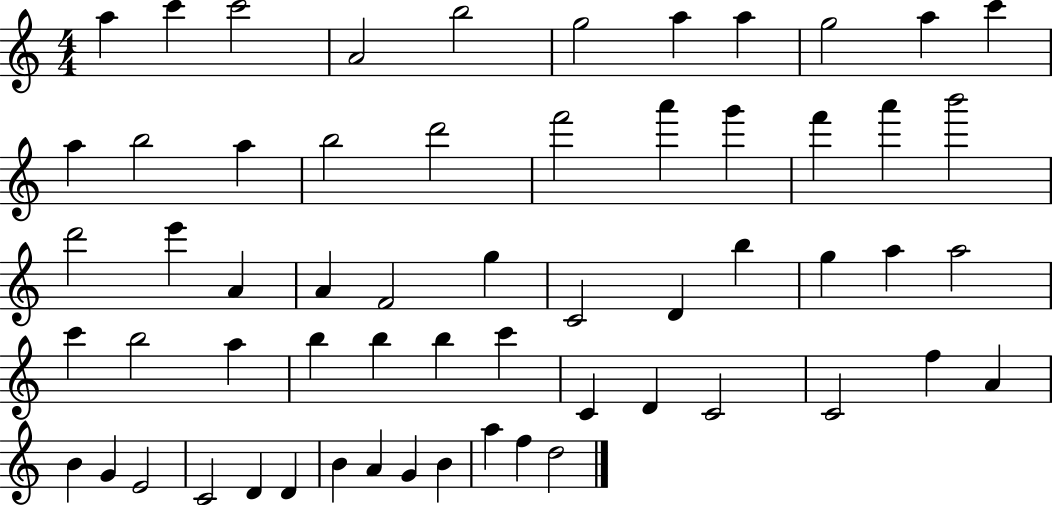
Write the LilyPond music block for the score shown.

{
  \clef treble
  \numericTimeSignature
  \time 4/4
  \key c \major
  a''4 c'''4 c'''2 | a'2 b''2 | g''2 a''4 a''4 | g''2 a''4 c'''4 | \break a''4 b''2 a''4 | b''2 d'''2 | f'''2 a'''4 g'''4 | f'''4 a'''4 b'''2 | \break d'''2 e'''4 a'4 | a'4 f'2 g''4 | c'2 d'4 b''4 | g''4 a''4 a''2 | \break c'''4 b''2 a''4 | b''4 b''4 b''4 c'''4 | c'4 d'4 c'2 | c'2 f''4 a'4 | \break b'4 g'4 e'2 | c'2 d'4 d'4 | b'4 a'4 g'4 b'4 | a''4 f''4 d''2 | \break \bar "|."
}